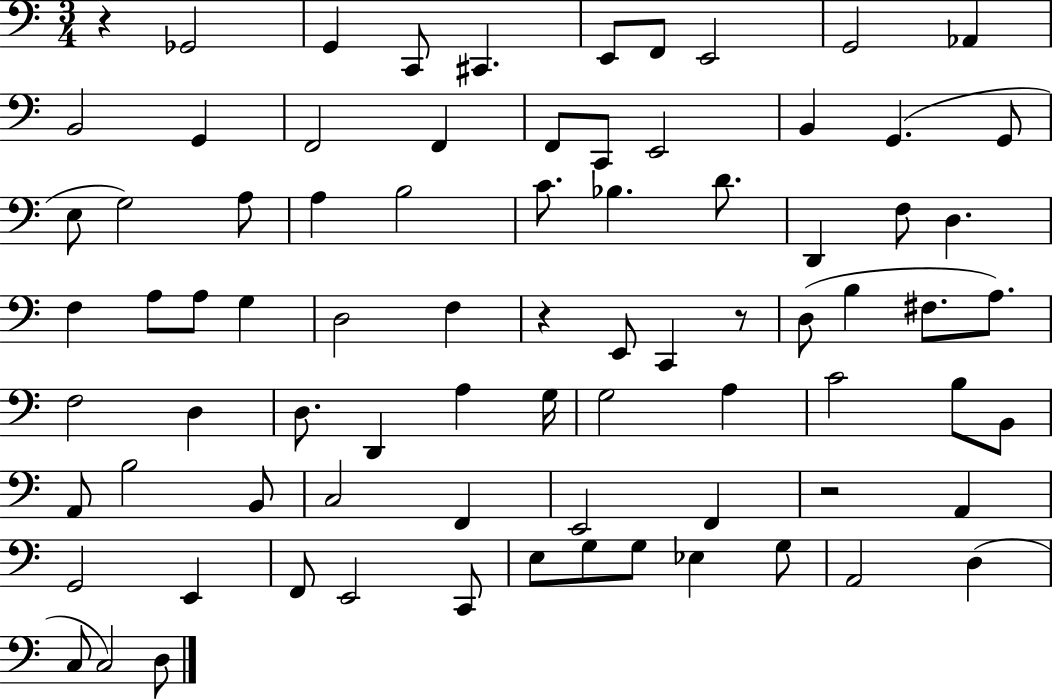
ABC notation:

X:1
T:
M:3/4
L:1/8
K:C clef=bass
z2 _G,,4 | G,,2 C,, ^C,,3 | E,, F,, E,,4 | G,,4 _A,,2 |
B,,4 G,,2 | F,,4 F,,2 | F,, C,, E,,4 | B,,2 (G,,3 G,, |
E, G,4) A, | A,2 B,4 | C3/2 _B,3 D3/2 | D,,2 F, D,3 |
F,2 A, A, G,2 | D,4 F,2 | z2 E,, C,,2 z | (D, B,2 ^F,3/2 A,3/2) |
F,4 D,2 | D,3/2 D,,2 A,2 G,/2 | G,4 A,2 | C4 B, B,, |
A,, B,4 B,, | C,4 F,,2 | E,,4 F,,2 | z4 A,,2 |
G,,4 E,,2 | F,, E,,4 C,, | E, G, G, _E,2 G, | A,,4 (D,2 |
C, C,4) D, |]